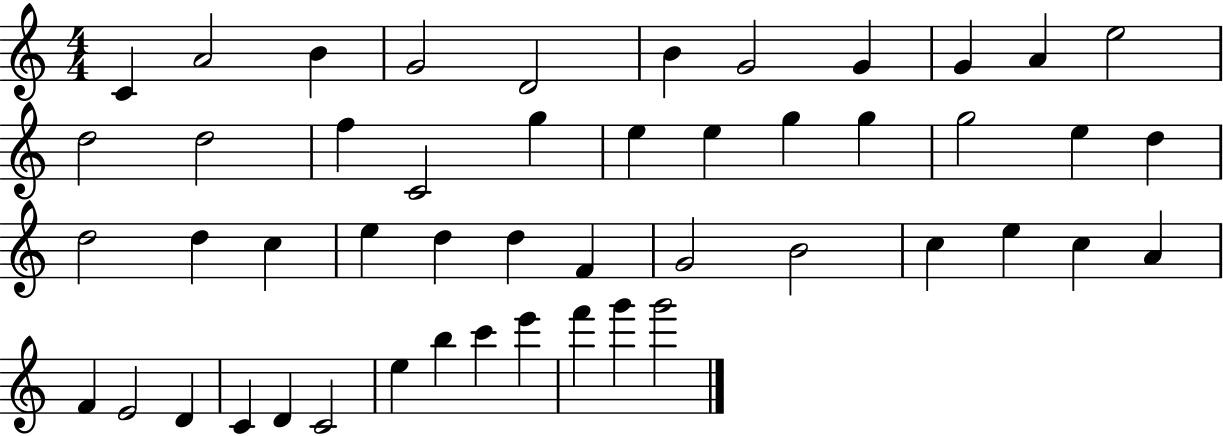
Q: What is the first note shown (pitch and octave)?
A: C4